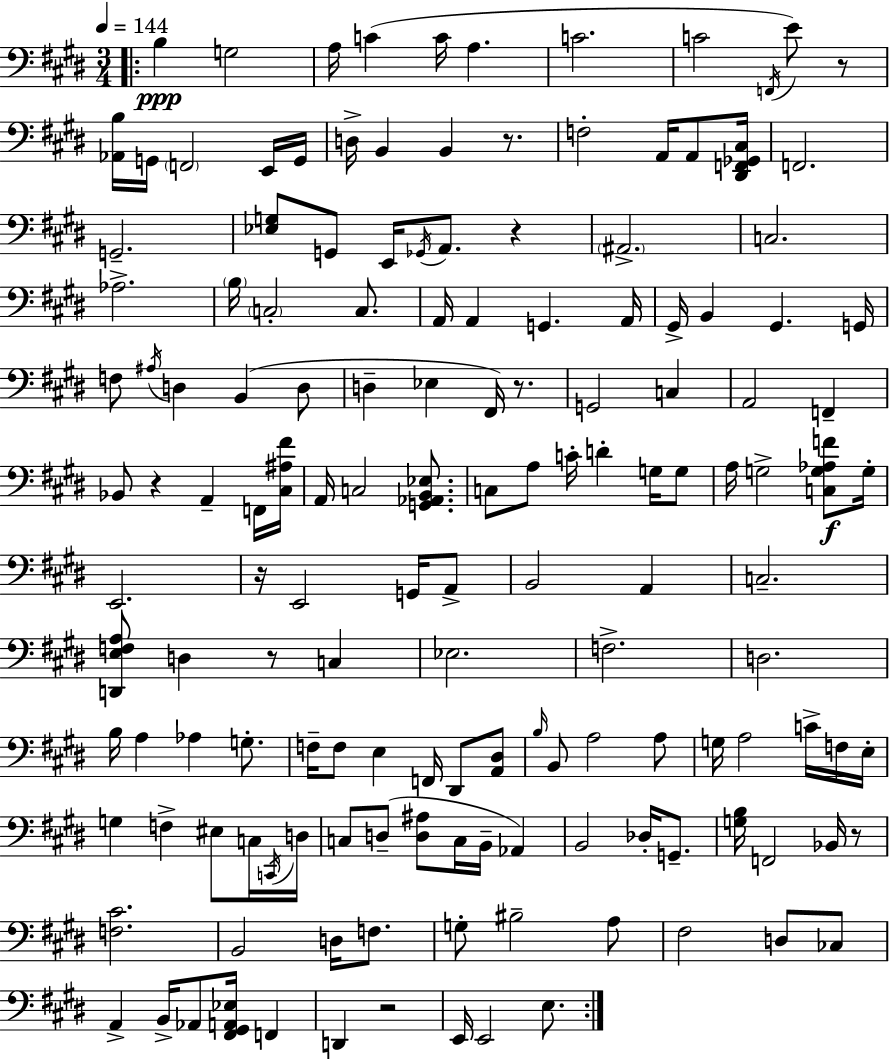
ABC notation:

X:1
T:
M:3/4
L:1/8
Q:1/4=144
K:E clef=bass
|: !ppp!B,2 =G,4 | A,/2 (=C2 =C/2 A,3 | =C6 | =C4 {/=F,,/2} E) z |
[_A,,B,]/2 =G,,/2 =F,,4 E,,/2 =G,,/2 | !accent!=D,/2 B,,2 B,,2 z3/2 | .=F,4 A,,/2 A,, [D,,=F,,_G,,C,]/2 | =F,,6 |
!tenuto!=G,,6 | [_E,=G,] =G,, =E,,/2 {/_G,,/2} A,,3/2 z2 | !accent!^A,,6 | =C,6 |
!accent!_A,6 | B,/2 .=C,4 =C,3/2 | A,,/2 A,,2 =G,,3 A,,/2 | !accent!G,,/2 B,,2 G,,3 =G,,/2 |
=F, {/^A,/2} =D,2 (B,,2 =D, | !tenuto!=D,2 _E,2 F,,/2) z3/2 | =G,,4 =C,2 | A,,4 !tenuto!=F,,2 |
_B,, z2 !tenuto!A,,2 =F,,/2 [C,^A,^F]/2 | A,,/2 =C,4 [=G,,_A,,B,,_E,]3/2 | =C, A, .=C/2 .=D2 =G,/2 =G, | A,/2 !accent!=G,4 !f![=C,=G,_A,=F] .=G,/2 |
E,,6 | z/2 E,,4 =G,,/2 !accent!A,, | B,,4 A,,2 | !tenuto!=C,6 |
[=D,,E,=F,A,] =D,2 z =C,2 | _E,6 | !accent!=F,6 | =D,6 |
B,/2 A,2 _A,2 .=G,3/2 | !tenuto!=F,/2 =F, E,2 =F,,/2 D,, [A,,D,] | {B,/2} B,, A,4 A, | =G,/2 A,4 !accent!=C/2 =F,/2 .E,/2 |
=G,2 !accent!=F,2 ^E, =C,/2 {/=C,,/2} =D,/2 | =C, (!tenuto!=D, [=D,^A,] =C,/2 !tenuto!B,,/2 _A,,2) | B,,4 ._D,/2 !tenuto!=G,,3/2 | [=G,B,]/2 =F,,4 _B,,/2 z |
[=F,C]6 | B,,4 =D,/2 =F,3/2 | .=G, !tenuto!^B,4 A, | F,4 =D, _C, |
!accent!A,,2 !accent!B,,/2 _A,, [F,,G,,=A,,_E,]/2 =F,,2 | =D,,2 z4 | E,,/2 E,,4 E,3/2 :|